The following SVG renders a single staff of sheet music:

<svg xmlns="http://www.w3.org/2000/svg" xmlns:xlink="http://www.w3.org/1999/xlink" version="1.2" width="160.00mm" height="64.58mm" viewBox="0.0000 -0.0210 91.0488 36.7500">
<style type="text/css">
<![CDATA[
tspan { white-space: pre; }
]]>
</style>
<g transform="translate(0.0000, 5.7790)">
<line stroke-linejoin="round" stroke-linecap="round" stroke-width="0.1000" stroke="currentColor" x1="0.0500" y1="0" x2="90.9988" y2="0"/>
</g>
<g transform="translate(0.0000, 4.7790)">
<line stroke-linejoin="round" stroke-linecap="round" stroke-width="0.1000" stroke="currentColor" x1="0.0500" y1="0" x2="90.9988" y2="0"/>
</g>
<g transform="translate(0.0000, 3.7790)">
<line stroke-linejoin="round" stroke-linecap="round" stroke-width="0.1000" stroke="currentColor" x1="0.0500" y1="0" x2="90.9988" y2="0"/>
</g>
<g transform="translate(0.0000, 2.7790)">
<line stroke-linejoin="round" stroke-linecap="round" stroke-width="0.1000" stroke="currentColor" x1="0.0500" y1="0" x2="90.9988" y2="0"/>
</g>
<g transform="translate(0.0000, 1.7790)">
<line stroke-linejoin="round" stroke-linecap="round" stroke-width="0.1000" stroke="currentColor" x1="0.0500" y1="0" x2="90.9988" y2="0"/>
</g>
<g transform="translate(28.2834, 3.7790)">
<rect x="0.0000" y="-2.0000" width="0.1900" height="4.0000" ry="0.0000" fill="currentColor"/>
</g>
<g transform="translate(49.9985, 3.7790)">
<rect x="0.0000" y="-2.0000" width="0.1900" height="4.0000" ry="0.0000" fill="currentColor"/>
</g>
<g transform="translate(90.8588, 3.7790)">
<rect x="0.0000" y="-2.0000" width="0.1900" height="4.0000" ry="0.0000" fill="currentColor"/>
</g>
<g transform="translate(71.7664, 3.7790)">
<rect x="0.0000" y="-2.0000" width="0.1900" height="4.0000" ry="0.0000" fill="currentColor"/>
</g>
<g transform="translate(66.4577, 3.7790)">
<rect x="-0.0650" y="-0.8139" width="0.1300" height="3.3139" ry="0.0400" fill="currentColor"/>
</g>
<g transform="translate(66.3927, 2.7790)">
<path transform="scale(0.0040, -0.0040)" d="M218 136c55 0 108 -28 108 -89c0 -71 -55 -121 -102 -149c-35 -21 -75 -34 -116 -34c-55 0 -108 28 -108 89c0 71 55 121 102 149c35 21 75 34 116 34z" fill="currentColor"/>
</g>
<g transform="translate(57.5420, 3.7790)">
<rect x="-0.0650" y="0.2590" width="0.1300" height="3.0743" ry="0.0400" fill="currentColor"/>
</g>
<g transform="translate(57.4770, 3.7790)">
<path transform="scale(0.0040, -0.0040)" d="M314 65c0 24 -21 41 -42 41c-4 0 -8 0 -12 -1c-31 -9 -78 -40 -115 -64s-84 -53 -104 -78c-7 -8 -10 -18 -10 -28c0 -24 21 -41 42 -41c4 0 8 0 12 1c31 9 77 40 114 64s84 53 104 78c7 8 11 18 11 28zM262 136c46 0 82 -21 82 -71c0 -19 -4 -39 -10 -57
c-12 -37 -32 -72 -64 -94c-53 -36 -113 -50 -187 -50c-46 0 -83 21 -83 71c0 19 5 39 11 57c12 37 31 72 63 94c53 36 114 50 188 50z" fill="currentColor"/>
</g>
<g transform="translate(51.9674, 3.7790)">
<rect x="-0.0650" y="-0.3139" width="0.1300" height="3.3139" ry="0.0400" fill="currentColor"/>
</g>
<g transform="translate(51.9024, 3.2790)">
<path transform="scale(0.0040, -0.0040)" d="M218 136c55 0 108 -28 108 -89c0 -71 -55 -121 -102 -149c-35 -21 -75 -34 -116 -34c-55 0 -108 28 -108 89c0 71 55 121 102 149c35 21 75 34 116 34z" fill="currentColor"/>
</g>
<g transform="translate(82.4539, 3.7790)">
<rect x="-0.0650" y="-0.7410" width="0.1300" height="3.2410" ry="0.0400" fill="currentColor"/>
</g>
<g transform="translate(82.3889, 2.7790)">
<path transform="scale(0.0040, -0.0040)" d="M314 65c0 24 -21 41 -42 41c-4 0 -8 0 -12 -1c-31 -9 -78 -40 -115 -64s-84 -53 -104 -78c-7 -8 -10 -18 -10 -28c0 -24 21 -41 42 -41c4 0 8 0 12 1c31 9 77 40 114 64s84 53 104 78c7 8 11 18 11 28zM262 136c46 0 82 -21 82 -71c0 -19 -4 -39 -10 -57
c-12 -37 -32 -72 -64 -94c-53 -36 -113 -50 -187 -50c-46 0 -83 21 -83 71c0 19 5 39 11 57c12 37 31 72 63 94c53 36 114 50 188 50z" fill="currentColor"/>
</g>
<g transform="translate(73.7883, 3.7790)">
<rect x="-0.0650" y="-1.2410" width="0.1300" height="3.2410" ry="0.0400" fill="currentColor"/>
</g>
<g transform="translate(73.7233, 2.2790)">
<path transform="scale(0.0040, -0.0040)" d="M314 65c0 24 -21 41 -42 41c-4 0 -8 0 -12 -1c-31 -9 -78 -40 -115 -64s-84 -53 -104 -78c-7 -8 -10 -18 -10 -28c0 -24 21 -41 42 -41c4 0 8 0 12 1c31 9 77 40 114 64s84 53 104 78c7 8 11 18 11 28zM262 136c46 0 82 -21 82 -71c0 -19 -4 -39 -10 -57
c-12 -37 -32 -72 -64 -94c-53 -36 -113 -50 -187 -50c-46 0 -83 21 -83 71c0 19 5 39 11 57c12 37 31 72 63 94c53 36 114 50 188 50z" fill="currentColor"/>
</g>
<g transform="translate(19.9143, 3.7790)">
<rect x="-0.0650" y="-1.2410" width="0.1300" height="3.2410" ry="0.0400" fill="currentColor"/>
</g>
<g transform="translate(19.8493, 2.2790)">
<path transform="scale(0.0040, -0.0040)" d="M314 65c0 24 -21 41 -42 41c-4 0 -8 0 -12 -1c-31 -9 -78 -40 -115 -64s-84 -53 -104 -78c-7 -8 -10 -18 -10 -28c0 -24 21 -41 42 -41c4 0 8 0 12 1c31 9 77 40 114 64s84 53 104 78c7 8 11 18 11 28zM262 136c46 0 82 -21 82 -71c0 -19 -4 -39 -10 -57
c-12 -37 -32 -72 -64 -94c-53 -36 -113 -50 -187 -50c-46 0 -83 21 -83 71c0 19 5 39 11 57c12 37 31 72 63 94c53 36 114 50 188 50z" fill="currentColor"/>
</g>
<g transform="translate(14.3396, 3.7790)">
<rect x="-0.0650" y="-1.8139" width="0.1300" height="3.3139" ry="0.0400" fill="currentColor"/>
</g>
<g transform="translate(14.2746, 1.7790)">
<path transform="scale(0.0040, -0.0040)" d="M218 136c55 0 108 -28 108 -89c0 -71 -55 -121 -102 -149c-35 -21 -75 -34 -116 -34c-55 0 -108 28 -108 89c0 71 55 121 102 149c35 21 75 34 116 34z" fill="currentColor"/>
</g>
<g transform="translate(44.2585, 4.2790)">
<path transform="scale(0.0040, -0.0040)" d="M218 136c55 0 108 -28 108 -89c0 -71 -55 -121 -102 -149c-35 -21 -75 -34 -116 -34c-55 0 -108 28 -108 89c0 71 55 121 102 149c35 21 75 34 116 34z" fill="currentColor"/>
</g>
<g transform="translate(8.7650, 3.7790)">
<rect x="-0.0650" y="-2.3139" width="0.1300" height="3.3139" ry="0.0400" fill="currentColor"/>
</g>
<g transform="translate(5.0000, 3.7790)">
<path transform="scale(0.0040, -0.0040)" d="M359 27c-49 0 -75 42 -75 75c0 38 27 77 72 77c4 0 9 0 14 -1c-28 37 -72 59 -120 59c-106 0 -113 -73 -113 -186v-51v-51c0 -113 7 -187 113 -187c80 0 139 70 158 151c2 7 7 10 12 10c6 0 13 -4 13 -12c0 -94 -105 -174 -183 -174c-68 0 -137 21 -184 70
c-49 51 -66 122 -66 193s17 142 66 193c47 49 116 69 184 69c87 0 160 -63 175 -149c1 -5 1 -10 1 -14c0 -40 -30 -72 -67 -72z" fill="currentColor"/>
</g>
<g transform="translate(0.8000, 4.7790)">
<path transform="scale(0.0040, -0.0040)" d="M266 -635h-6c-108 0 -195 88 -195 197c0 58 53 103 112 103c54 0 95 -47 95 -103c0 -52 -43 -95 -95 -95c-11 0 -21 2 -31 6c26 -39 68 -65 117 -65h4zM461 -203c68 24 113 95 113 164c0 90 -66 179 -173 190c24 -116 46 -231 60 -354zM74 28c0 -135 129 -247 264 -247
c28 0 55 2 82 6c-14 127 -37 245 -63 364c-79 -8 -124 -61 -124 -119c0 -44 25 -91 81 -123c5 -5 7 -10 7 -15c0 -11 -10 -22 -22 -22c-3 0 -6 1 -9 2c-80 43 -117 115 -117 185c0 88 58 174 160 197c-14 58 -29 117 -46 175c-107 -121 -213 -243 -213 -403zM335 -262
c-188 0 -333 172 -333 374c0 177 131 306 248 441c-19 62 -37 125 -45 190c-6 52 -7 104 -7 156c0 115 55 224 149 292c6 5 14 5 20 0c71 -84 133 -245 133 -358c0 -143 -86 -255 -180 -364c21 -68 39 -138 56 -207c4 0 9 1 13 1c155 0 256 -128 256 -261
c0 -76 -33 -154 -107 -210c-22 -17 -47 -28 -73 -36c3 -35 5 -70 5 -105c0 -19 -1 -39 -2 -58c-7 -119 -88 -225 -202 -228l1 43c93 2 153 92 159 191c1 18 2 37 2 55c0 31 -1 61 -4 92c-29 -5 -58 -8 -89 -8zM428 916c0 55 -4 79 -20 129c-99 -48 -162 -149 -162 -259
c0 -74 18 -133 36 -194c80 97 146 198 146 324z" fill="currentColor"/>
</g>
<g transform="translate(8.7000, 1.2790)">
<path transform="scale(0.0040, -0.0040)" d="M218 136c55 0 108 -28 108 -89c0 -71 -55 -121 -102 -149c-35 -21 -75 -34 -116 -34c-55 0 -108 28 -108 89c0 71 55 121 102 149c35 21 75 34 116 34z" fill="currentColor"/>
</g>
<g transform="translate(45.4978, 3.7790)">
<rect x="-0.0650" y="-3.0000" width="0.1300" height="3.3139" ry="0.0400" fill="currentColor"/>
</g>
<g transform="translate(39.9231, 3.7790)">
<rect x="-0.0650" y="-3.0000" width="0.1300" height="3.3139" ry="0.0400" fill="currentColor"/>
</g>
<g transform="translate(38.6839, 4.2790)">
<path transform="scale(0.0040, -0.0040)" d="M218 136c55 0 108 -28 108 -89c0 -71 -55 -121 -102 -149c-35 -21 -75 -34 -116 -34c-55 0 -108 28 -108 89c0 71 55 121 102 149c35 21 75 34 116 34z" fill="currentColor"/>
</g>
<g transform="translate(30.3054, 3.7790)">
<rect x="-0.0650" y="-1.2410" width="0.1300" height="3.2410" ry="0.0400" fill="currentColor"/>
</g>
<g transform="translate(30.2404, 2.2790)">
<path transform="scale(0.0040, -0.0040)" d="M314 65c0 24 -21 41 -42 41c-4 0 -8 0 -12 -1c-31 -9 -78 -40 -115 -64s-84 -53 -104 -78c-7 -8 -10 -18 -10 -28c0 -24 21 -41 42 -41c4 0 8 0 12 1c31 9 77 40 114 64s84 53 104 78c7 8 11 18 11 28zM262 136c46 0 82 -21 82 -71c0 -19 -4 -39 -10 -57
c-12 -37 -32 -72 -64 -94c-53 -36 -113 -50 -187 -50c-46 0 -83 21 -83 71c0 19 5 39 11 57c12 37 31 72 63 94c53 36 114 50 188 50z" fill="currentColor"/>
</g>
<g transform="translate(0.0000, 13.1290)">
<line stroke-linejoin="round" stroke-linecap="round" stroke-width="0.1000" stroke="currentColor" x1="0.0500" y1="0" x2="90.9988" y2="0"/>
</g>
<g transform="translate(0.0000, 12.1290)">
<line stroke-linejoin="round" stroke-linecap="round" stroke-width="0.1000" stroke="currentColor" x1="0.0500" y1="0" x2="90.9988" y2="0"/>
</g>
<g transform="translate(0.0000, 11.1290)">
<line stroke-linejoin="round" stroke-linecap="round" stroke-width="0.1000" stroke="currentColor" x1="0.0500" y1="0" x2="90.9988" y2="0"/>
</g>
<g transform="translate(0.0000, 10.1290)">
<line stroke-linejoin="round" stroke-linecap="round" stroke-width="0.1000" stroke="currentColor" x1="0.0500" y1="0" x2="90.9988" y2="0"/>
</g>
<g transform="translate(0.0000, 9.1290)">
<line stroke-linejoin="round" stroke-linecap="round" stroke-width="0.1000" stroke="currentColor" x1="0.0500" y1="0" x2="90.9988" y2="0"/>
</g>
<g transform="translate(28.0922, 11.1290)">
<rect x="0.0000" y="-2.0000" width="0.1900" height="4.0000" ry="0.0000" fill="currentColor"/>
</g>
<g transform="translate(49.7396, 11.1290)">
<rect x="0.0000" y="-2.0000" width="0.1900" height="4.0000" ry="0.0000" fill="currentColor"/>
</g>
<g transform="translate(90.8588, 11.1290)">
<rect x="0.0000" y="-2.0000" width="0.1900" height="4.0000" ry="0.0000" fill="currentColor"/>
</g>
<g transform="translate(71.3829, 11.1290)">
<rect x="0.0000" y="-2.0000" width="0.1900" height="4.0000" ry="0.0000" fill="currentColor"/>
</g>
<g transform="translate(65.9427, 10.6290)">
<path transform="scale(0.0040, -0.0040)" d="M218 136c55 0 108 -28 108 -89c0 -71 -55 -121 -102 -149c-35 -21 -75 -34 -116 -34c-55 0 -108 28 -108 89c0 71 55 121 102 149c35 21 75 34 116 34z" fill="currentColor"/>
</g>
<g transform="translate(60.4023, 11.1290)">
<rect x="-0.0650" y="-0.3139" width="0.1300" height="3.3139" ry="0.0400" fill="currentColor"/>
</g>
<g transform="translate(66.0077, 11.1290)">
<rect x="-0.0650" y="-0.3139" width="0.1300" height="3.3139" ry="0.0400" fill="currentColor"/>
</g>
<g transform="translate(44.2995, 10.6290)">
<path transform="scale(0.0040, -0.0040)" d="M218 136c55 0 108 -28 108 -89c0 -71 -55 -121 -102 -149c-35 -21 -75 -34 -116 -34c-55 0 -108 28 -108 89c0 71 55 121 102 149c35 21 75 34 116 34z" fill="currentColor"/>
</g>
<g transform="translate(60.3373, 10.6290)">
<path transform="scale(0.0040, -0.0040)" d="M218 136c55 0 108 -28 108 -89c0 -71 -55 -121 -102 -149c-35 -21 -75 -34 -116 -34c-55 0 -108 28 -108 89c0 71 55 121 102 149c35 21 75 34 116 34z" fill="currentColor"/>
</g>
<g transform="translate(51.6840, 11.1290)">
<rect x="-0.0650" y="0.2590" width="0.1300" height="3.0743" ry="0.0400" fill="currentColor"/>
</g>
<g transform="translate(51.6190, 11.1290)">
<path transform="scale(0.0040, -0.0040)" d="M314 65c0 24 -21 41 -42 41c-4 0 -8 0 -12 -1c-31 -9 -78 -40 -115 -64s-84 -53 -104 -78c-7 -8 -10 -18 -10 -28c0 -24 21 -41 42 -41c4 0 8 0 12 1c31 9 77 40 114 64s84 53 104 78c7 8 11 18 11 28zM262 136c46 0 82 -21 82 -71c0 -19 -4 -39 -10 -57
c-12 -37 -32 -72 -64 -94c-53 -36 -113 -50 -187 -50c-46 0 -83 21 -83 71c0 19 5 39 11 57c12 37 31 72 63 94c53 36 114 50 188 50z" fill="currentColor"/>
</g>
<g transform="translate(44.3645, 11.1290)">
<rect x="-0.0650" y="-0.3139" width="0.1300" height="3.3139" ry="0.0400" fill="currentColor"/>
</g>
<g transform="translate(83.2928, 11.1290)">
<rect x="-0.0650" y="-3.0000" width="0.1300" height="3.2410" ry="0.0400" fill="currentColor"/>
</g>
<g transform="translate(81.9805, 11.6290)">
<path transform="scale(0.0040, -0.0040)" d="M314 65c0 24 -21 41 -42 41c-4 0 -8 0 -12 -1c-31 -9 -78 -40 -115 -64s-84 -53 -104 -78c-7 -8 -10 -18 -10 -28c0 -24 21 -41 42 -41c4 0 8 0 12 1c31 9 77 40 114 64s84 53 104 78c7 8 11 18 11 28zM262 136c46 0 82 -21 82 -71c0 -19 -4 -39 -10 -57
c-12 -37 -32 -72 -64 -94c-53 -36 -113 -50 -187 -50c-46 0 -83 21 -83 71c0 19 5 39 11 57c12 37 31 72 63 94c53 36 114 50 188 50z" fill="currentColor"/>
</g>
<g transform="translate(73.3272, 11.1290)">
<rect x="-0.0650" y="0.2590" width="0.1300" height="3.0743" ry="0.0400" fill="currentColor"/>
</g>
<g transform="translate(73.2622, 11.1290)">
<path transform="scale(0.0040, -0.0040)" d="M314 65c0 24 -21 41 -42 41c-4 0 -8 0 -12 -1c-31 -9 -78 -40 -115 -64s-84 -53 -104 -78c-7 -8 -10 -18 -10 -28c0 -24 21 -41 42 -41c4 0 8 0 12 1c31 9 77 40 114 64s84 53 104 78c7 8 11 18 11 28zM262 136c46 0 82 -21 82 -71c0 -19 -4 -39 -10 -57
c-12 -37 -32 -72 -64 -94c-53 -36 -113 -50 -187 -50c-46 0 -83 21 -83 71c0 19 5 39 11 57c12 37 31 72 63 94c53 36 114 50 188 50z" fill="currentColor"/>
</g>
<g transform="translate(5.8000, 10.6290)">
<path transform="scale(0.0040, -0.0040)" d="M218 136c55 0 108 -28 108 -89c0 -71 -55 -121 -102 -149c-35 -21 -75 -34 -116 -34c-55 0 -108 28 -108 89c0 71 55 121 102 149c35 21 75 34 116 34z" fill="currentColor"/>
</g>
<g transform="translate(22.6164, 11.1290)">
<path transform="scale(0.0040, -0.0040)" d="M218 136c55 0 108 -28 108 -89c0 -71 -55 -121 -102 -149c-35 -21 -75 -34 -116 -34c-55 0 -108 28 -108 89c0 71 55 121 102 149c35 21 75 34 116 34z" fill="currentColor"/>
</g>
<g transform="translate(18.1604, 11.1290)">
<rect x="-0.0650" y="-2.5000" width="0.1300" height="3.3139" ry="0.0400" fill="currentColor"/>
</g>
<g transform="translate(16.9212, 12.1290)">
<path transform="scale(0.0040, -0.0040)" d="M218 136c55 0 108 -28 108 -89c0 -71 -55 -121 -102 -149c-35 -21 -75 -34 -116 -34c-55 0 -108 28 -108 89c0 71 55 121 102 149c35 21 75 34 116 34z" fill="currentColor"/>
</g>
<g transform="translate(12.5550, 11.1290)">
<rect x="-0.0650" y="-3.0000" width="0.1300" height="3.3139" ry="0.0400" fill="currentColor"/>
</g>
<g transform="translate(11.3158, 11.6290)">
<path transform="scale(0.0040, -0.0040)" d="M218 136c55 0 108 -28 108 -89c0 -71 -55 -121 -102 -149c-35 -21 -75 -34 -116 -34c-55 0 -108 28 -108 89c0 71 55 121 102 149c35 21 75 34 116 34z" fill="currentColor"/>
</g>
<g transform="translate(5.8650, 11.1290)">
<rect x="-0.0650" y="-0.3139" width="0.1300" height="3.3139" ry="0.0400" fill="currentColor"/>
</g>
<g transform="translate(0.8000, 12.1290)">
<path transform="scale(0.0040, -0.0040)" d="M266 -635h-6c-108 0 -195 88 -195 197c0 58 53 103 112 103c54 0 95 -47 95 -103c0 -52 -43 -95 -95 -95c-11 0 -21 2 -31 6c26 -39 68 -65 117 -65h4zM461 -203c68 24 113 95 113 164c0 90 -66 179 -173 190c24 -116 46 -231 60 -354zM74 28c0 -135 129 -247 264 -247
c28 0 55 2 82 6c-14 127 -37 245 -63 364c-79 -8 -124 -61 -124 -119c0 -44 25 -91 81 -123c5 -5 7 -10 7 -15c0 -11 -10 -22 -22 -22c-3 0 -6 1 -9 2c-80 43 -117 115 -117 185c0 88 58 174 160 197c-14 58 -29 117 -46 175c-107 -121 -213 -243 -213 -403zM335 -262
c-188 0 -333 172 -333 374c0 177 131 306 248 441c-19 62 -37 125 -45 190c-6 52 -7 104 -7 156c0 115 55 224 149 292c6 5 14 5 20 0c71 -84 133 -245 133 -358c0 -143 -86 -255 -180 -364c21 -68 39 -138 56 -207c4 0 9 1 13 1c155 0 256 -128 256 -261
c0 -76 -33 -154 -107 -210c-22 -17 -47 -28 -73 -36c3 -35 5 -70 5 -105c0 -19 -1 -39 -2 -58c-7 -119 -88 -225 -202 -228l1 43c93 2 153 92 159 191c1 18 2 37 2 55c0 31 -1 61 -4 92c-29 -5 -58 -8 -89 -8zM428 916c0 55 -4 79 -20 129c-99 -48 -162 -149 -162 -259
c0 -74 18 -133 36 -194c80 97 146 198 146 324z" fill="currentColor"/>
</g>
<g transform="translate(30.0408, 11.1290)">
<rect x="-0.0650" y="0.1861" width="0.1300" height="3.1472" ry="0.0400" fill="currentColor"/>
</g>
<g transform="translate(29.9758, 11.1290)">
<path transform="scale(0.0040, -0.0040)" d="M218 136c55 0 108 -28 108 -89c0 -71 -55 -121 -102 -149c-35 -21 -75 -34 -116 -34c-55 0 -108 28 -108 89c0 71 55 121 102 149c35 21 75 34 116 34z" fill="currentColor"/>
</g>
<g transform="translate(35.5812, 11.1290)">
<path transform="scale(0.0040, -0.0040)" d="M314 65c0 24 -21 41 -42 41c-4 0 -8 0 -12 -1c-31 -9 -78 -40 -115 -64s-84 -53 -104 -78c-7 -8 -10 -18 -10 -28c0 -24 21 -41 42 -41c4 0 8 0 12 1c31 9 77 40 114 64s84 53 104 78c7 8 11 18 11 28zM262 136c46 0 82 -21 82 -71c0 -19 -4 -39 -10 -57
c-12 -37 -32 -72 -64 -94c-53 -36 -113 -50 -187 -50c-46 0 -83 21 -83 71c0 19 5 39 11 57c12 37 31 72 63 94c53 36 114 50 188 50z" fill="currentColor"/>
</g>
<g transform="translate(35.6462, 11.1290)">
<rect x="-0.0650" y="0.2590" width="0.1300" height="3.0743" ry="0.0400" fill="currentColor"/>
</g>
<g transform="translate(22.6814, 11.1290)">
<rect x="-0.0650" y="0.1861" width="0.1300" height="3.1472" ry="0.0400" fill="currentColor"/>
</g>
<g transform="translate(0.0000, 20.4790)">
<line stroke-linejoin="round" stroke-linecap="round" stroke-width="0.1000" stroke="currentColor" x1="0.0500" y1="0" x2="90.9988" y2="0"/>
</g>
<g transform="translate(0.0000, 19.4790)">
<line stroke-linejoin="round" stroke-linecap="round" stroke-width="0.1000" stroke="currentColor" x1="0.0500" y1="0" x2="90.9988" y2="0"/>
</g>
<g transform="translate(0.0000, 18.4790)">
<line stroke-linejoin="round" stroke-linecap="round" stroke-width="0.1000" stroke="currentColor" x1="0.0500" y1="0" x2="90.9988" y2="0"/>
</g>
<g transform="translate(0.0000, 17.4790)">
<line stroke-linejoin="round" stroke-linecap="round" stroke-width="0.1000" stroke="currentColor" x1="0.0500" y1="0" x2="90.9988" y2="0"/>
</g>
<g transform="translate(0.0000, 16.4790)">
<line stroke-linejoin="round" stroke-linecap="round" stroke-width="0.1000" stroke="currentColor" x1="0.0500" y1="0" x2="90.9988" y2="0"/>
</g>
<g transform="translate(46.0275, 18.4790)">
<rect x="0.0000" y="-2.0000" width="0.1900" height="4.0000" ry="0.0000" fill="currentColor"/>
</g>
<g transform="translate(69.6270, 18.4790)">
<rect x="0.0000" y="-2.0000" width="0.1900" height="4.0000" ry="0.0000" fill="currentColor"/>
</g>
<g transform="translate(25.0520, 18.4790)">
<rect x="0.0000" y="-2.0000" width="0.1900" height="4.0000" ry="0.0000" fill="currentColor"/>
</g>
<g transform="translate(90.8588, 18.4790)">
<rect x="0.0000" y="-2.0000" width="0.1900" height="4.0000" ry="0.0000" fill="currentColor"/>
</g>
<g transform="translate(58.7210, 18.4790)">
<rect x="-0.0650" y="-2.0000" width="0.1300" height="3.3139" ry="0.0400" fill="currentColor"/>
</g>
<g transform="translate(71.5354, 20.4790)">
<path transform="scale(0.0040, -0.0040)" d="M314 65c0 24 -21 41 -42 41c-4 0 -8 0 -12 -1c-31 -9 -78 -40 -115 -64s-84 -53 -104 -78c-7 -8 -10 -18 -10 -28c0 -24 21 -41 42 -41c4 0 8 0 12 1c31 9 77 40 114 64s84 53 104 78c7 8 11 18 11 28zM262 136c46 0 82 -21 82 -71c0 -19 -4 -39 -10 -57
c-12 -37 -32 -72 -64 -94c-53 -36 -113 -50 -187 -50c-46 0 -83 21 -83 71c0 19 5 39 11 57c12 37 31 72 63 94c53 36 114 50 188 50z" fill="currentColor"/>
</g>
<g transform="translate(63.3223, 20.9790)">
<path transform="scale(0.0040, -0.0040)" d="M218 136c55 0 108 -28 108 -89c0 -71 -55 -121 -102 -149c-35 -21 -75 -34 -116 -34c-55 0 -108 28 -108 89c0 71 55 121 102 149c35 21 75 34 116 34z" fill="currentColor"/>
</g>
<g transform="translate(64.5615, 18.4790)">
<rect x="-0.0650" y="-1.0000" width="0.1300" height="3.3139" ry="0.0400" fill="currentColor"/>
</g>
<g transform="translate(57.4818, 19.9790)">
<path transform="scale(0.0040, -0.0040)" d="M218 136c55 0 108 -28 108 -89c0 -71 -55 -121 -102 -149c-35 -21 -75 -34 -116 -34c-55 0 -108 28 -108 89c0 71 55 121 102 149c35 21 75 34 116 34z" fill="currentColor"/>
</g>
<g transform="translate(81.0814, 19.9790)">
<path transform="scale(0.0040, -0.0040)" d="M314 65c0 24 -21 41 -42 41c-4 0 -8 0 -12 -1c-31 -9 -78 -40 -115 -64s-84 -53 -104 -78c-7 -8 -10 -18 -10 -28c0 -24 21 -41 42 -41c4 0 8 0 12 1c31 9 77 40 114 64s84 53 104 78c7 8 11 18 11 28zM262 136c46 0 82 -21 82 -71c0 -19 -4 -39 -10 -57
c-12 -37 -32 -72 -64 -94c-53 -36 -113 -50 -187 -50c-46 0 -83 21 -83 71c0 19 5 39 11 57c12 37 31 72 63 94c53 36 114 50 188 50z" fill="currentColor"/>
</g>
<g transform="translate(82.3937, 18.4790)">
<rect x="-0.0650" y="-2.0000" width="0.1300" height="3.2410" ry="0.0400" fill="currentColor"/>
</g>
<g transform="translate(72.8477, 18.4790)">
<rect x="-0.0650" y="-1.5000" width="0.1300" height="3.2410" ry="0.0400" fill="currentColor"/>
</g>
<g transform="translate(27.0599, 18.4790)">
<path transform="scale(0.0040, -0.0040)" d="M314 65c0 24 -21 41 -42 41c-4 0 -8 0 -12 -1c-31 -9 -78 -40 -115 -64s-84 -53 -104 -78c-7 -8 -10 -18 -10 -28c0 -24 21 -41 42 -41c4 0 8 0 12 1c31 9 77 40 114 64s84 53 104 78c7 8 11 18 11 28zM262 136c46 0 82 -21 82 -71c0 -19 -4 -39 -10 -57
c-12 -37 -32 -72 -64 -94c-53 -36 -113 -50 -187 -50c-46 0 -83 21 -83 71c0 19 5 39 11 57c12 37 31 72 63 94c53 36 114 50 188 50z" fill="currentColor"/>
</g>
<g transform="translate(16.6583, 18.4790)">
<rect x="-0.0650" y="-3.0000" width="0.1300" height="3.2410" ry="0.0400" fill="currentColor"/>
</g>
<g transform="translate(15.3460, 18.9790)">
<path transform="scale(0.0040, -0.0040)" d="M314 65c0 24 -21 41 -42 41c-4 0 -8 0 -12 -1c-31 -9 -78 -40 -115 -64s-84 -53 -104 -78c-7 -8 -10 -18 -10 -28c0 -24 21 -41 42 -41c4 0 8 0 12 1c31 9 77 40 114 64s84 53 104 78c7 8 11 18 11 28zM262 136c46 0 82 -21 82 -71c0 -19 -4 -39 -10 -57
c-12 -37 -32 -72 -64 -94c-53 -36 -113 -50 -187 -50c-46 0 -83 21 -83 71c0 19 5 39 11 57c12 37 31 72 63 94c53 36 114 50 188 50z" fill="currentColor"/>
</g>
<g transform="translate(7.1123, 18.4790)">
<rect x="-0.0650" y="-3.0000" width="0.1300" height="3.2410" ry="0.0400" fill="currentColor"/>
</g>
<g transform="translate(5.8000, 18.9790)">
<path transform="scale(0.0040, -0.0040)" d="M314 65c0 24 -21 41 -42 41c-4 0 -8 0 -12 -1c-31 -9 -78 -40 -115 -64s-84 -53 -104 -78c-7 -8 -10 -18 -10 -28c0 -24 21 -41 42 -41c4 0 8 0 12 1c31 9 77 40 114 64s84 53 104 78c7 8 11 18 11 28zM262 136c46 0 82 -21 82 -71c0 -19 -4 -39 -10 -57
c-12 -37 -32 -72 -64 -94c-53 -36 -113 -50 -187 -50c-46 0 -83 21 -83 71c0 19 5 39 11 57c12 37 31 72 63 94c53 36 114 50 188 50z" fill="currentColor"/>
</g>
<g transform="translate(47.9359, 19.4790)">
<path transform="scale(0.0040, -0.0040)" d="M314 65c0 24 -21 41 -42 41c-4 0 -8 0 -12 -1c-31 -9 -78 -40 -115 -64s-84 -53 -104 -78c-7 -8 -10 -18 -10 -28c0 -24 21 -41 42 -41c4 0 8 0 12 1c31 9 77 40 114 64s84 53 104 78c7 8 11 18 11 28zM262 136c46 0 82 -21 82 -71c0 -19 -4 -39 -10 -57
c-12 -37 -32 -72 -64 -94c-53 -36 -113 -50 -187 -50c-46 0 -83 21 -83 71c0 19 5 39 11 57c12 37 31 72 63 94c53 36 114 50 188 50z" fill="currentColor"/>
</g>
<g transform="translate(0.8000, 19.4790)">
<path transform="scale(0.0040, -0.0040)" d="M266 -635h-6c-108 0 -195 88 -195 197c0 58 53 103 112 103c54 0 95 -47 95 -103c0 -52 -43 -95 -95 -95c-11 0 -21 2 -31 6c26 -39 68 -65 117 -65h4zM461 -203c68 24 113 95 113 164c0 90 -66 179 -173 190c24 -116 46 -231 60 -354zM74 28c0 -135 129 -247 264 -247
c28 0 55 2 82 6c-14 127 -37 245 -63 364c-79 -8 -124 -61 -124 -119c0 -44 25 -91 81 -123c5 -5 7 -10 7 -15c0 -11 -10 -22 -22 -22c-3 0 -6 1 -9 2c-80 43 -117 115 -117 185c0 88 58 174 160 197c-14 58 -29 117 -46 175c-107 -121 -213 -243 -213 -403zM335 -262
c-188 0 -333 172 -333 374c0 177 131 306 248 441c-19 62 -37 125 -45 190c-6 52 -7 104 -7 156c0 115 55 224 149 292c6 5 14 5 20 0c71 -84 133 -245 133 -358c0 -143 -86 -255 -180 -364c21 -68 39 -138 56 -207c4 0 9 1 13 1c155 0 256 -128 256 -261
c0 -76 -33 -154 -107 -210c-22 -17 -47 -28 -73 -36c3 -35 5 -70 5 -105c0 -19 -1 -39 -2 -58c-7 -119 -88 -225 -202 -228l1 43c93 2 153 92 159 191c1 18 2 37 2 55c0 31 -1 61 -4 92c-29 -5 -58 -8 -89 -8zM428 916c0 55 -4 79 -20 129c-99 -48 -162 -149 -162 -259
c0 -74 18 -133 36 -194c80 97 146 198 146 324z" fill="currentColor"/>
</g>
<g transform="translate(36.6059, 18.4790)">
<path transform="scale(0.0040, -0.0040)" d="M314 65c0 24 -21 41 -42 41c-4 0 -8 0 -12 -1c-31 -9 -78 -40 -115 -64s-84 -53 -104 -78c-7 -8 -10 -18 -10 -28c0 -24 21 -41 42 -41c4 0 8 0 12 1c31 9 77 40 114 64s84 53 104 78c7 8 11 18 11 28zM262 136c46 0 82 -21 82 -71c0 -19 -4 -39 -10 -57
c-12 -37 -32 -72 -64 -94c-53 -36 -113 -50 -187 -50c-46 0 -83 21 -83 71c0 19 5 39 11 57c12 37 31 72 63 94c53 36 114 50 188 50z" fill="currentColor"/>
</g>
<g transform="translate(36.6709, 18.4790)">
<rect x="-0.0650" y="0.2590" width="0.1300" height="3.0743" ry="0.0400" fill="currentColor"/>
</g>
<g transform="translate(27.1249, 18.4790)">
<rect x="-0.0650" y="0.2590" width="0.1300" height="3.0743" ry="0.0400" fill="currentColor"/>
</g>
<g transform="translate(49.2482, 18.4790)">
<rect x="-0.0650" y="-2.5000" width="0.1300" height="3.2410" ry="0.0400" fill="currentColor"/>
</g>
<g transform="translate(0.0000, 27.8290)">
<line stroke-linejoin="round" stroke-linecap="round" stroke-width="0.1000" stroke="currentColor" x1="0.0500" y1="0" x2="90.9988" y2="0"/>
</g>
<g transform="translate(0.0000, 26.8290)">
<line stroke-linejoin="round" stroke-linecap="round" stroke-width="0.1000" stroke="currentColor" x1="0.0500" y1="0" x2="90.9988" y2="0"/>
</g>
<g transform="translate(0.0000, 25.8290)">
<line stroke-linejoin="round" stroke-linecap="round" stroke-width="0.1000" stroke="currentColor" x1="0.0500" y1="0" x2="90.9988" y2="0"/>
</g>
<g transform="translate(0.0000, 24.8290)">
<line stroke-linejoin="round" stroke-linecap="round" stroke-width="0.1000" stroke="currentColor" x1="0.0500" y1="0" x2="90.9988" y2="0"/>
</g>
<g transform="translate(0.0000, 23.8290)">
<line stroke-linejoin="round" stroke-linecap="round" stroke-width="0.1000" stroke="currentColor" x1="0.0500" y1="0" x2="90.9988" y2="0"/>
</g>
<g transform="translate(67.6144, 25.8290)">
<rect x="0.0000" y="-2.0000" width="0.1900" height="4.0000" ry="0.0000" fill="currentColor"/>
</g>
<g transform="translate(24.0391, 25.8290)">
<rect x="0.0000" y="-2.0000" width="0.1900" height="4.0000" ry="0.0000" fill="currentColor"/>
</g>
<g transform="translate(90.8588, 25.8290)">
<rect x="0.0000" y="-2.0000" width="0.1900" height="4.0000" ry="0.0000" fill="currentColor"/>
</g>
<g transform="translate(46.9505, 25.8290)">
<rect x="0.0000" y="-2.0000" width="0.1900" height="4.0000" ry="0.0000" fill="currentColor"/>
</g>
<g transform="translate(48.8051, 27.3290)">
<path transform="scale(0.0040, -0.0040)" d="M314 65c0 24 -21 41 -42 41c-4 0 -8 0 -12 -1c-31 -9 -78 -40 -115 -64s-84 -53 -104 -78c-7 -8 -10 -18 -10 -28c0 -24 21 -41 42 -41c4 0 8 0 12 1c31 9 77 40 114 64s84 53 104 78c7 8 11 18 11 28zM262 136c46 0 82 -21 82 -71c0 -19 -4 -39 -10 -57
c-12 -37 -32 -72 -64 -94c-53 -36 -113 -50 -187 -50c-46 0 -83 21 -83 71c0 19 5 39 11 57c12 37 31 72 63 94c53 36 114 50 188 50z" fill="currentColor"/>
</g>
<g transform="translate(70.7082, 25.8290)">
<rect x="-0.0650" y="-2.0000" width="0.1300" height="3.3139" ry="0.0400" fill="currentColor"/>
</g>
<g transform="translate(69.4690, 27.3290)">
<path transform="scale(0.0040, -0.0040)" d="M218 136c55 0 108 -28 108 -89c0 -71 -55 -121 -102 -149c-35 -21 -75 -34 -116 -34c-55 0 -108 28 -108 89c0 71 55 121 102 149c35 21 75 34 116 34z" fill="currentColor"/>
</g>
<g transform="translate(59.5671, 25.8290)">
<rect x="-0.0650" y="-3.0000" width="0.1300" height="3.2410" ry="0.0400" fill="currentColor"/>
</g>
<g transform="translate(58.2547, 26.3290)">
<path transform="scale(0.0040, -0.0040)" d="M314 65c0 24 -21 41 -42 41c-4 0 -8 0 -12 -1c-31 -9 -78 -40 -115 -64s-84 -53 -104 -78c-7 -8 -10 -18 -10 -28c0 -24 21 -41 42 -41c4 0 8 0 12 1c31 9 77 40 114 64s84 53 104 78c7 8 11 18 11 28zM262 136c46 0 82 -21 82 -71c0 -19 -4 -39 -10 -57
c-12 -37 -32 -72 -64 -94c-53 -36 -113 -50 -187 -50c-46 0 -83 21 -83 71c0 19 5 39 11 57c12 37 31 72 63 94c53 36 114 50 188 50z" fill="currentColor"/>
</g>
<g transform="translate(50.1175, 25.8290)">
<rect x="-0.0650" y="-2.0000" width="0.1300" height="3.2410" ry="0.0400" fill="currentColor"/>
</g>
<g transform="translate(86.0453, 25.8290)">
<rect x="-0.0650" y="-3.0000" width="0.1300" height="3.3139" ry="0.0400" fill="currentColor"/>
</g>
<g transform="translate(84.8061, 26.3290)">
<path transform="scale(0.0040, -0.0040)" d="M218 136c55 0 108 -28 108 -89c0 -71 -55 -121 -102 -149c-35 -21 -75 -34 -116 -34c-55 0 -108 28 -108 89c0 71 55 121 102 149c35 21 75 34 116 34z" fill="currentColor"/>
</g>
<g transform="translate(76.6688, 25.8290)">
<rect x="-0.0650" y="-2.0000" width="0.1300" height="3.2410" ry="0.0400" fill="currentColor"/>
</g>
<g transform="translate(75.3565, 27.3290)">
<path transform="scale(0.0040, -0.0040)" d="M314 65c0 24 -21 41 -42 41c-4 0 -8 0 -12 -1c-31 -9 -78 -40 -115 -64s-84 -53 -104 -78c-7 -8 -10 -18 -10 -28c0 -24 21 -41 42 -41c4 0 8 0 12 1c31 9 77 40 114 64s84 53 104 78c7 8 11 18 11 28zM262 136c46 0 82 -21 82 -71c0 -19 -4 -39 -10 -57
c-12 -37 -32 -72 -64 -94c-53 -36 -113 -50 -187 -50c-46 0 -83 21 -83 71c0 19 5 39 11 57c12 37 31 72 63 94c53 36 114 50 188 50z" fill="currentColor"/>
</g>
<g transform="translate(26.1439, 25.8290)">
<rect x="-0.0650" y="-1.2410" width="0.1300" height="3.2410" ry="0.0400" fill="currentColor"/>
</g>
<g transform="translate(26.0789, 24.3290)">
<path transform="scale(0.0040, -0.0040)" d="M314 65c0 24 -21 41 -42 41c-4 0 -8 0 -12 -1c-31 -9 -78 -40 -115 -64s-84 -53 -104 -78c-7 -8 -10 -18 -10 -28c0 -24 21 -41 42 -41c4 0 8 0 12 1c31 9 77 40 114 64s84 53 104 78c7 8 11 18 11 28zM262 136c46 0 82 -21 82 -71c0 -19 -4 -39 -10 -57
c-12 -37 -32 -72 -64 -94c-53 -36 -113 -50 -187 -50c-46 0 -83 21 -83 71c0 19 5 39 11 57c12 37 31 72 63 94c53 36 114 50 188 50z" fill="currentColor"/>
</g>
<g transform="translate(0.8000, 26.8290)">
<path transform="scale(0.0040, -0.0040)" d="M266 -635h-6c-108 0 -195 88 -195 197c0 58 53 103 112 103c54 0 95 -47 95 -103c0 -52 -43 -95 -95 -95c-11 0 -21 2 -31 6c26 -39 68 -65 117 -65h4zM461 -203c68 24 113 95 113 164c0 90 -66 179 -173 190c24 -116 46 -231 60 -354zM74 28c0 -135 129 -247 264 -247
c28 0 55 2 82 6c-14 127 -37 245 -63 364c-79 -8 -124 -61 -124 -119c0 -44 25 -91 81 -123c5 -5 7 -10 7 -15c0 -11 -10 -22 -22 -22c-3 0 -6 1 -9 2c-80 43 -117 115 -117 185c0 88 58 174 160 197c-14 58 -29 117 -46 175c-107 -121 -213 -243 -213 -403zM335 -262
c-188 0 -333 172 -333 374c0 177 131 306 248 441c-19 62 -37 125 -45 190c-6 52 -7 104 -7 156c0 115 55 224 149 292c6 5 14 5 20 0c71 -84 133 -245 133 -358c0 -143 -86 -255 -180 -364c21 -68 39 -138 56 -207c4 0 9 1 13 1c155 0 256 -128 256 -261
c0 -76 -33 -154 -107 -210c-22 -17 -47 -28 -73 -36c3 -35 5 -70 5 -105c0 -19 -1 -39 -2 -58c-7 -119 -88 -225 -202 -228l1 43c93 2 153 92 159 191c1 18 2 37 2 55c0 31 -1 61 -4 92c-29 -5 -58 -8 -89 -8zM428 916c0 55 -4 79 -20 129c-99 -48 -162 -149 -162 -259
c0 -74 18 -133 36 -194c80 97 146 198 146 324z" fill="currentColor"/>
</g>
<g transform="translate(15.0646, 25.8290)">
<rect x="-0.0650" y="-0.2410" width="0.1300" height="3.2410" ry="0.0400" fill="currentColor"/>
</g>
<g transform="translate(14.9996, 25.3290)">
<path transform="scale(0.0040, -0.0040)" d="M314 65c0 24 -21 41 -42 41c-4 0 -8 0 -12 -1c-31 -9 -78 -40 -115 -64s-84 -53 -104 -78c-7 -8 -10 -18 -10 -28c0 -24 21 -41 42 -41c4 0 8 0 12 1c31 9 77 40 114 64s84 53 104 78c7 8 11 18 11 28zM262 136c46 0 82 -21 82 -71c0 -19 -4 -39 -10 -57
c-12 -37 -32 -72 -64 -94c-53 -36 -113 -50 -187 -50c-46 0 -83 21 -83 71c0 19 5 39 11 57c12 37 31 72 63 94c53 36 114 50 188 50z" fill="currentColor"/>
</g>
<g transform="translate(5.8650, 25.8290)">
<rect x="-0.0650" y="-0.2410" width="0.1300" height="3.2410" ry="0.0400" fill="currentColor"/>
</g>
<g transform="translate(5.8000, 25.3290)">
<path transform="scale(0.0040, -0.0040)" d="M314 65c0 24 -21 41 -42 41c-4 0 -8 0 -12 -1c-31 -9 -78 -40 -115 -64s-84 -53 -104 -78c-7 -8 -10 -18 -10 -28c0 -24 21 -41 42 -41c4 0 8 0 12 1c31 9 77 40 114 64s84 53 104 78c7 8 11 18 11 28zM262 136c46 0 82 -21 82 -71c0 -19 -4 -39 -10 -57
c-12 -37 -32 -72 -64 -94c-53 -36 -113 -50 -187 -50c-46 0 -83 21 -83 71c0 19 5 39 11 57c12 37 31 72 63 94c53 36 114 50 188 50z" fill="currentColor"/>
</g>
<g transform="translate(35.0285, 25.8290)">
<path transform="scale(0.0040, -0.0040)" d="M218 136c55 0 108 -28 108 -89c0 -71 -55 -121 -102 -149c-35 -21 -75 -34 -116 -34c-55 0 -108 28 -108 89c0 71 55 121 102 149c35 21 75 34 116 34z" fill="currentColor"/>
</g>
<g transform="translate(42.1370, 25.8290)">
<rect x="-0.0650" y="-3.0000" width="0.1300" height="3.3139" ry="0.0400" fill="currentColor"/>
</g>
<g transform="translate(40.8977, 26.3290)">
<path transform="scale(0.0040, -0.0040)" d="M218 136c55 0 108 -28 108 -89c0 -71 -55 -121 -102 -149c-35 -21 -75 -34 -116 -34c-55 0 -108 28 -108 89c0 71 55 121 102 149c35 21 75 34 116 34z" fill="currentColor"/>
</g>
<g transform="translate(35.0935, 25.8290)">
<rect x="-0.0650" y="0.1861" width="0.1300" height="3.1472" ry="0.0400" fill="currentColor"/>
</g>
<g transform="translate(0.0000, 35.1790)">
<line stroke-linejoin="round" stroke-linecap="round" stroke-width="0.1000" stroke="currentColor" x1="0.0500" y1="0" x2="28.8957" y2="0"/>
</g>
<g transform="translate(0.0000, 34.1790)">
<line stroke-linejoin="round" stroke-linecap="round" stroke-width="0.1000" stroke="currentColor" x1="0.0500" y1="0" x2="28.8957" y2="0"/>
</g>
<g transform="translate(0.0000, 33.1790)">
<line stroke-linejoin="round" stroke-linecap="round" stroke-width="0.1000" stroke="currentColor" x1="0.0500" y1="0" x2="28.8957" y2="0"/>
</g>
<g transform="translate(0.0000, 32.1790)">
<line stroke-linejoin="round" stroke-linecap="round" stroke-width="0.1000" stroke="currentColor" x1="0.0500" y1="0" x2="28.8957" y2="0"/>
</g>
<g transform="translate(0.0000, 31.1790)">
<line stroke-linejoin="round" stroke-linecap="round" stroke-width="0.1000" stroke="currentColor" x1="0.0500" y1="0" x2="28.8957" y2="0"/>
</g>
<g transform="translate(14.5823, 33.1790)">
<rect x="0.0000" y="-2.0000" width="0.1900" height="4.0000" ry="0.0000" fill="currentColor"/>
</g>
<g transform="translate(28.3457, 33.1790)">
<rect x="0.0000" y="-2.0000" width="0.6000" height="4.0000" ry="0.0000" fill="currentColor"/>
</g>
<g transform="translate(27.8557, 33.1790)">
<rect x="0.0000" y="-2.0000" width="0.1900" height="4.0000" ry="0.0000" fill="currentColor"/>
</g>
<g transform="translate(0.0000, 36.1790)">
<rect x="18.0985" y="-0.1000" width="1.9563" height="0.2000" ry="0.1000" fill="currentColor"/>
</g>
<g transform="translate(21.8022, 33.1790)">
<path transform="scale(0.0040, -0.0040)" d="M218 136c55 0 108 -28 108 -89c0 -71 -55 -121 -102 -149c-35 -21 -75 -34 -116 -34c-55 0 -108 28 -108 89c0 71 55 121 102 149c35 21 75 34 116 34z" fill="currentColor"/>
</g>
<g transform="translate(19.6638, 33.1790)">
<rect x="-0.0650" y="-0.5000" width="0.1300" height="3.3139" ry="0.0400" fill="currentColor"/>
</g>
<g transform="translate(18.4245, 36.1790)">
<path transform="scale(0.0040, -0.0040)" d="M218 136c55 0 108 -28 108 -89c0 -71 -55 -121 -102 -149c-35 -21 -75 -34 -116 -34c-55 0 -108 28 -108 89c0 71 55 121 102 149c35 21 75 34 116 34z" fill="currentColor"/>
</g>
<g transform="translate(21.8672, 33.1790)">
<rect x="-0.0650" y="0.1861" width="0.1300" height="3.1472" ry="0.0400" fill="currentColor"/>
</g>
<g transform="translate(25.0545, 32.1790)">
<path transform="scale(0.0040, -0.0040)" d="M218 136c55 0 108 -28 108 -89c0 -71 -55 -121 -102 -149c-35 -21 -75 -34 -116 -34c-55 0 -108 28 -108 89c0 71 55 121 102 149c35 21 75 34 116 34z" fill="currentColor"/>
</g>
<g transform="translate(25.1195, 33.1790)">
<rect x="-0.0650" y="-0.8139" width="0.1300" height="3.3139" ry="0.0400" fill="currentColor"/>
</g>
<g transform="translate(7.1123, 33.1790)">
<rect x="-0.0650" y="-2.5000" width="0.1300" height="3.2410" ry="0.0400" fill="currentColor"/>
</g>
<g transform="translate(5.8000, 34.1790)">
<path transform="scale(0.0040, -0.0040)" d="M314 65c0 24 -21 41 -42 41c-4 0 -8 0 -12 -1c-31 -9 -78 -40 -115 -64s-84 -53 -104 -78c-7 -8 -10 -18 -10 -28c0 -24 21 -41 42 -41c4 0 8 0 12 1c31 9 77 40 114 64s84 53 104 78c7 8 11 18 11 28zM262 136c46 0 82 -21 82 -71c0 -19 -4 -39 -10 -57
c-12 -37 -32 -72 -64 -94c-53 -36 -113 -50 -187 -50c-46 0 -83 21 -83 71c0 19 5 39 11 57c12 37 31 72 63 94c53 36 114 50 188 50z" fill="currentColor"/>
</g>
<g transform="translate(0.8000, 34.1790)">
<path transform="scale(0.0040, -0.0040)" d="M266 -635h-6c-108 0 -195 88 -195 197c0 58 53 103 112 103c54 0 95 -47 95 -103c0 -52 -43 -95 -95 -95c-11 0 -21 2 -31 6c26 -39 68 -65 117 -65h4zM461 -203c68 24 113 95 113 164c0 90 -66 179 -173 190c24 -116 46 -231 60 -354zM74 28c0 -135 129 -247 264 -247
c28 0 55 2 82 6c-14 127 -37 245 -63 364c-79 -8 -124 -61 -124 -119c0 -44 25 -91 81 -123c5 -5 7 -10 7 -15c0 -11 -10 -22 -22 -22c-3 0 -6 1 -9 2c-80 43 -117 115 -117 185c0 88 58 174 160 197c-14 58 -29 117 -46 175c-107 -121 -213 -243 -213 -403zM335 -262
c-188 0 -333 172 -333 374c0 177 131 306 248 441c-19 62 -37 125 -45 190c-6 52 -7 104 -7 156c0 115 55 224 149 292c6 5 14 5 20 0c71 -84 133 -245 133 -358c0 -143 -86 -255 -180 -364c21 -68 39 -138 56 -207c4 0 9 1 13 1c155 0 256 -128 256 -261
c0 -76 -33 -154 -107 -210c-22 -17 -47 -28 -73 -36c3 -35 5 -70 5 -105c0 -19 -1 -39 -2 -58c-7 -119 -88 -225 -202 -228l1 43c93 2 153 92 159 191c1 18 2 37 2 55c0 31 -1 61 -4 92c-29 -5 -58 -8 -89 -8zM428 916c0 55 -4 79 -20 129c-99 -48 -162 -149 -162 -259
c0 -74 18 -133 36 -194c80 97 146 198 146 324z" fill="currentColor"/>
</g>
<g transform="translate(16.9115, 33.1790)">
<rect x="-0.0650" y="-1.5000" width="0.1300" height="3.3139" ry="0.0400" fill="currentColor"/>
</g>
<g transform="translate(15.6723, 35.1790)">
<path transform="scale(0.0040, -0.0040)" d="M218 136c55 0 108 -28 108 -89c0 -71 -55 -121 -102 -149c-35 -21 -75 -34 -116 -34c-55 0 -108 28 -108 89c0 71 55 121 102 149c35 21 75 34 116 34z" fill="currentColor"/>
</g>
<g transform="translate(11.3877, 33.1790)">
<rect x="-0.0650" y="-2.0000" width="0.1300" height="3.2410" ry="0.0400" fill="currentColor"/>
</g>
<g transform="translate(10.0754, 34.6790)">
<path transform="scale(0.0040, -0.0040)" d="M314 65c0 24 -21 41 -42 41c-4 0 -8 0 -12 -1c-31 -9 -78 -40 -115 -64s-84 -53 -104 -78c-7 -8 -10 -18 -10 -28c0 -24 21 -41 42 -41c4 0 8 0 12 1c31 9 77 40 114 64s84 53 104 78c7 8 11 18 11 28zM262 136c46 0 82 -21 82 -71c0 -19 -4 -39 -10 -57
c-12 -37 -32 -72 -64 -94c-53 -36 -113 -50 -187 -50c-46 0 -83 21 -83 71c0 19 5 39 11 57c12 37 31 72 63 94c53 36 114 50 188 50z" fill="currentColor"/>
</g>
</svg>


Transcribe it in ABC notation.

X:1
T:
M:C
L:1/8
K:C
g2 f2 e4 | e4 A2 A2 | c2 B4 d2 | e4 d4 |
c2 A2 G2 B2 | B2 B4 c2 | B4 c2 c2 | B4 A4 |
A4 A4 | B4 B4 | G4 F2 D2 | E4 F4 |
c4 c4 | e4 B2 A2 | F4 A4 | F2 F4 A2 |
G4 F4 | E2 C2 B2 d2 |]